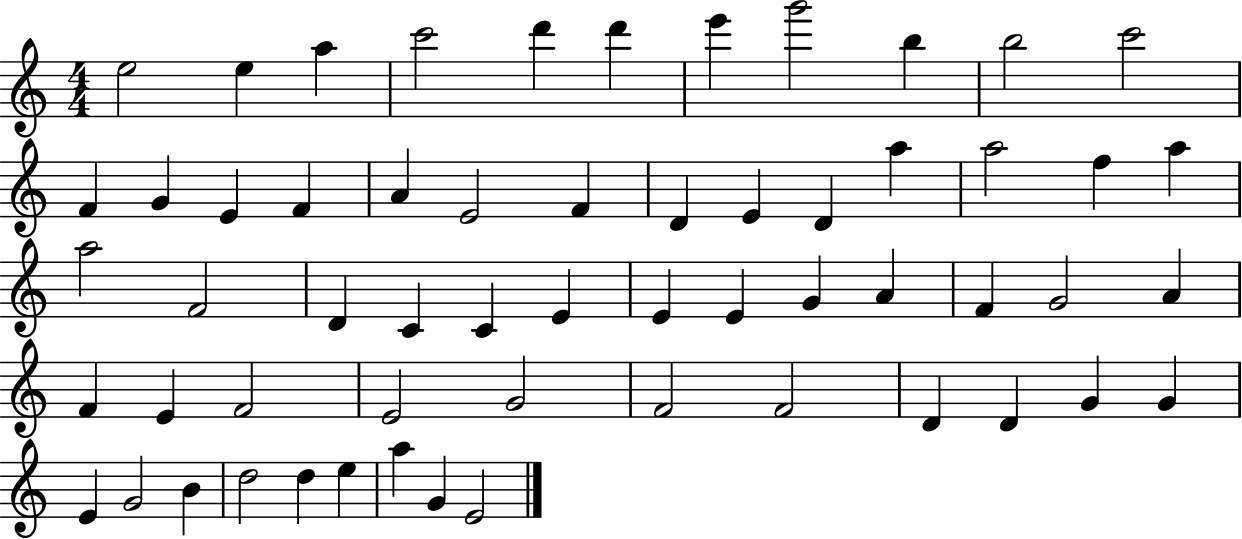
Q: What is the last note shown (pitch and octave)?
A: E4